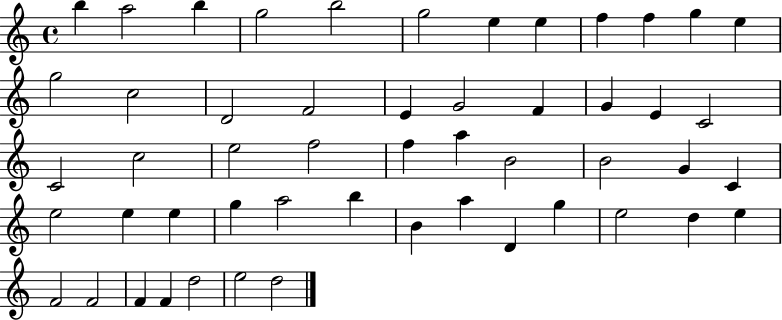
B5/q A5/h B5/q G5/h B5/h G5/h E5/q E5/q F5/q F5/q G5/q E5/q G5/h C5/h D4/h F4/h E4/q G4/h F4/q G4/q E4/q C4/h C4/h C5/h E5/h F5/h F5/q A5/q B4/h B4/h G4/q C4/q E5/h E5/q E5/q G5/q A5/h B5/q B4/q A5/q D4/q G5/q E5/h D5/q E5/q F4/h F4/h F4/q F4/q D5/h E5/h D5/h